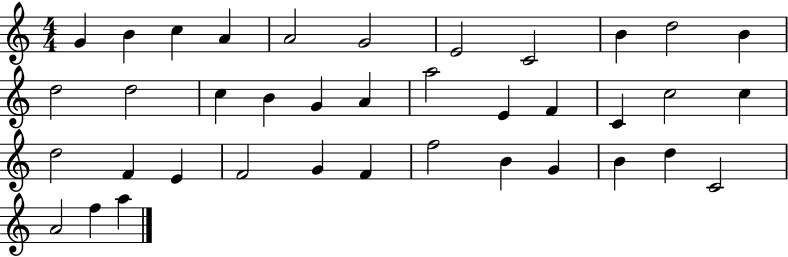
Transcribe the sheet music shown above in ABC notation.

X:1
T:
M:4/4
L:1/8
K:C
G2 B2 c2 A2 | A4 G4 | E4 C4 | B2 d4 B2 |
d4 d4 | c2 B2 G2 A2 | a4 E2 F2 | C2 c4 c2 |
d4 F2 E2 | F4 G2 F2 | f4 B2 G2 | B2 d2 C4 |
A4 f2 a2 |]